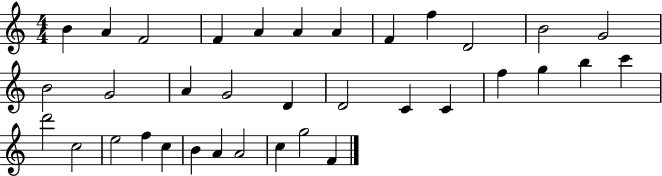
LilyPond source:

{
  \clef treble
  \numericTimeSignature
  \time 4/4
  \key c \major
  b'4 a'4 f'2 | f'4 a'4 a'4 a'4 | f'4 f''4 d'2 | b'2 g'2 | \break b'2 g'2 | a'4 g'2 d'4 | d'2 c'4 c'4 | f''4 g''4 b''4 c'''4 | \break d'''2 c''2 | e''2 f''4 c''4 | b'4 a'4 a'2 | c''4 g''2 f'4 | \break \bar "|."
}